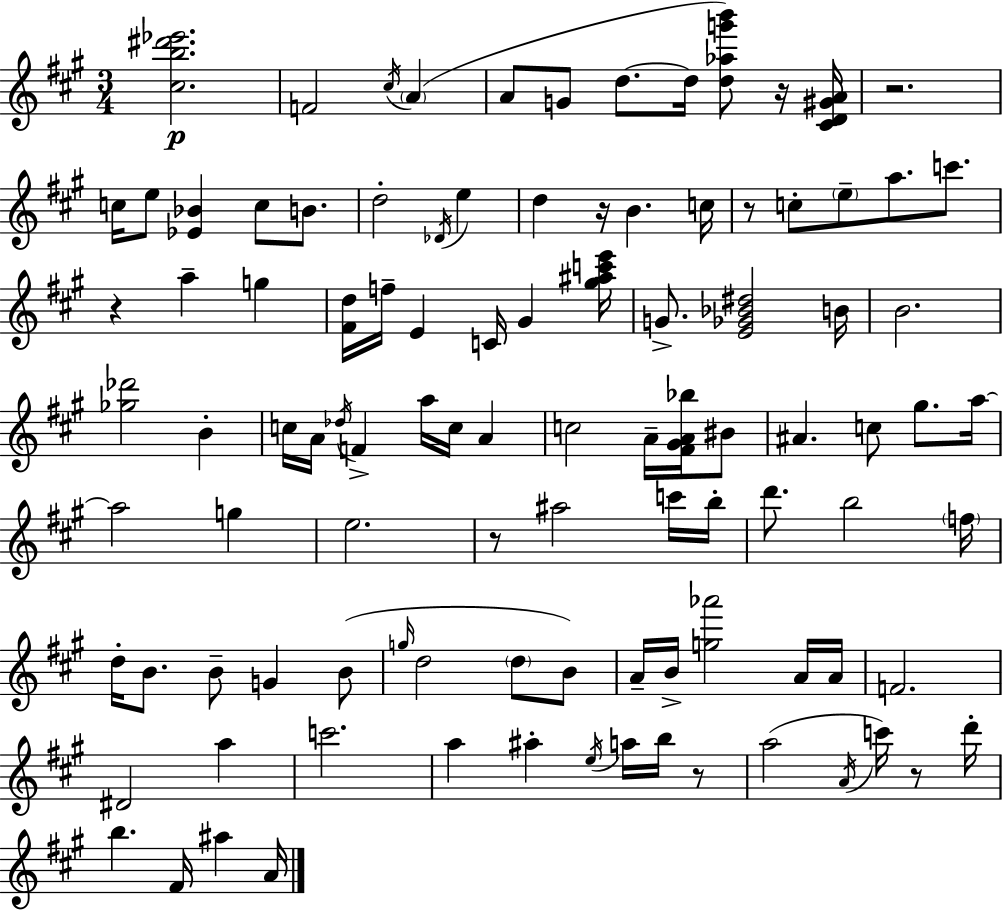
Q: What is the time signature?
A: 3/4